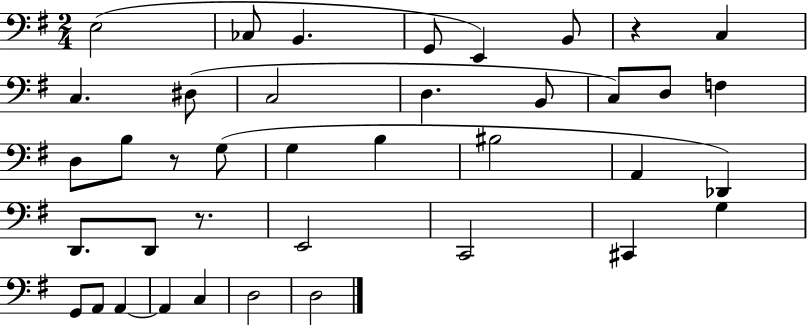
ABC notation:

X:1
T:
M:2/4
L:1/8
K:G clef=bass
(E,4 | _C, B,,3 | G,, E,,2) B,, | z2 C,2 |
C,3 (^D, | C,4 | D,3 B,, | C,) D, =F,2 |
D, B, z (G, | G,2 B,2 | ^B,4 | A,,2 _D,,2) |
D,,3/2 D,, z3/2 | E,,4 | C,,4 | ^C,,2 G,2 |
G,, A,, A,,2- | A,,2 C,2 | D,4 | D,4 |]